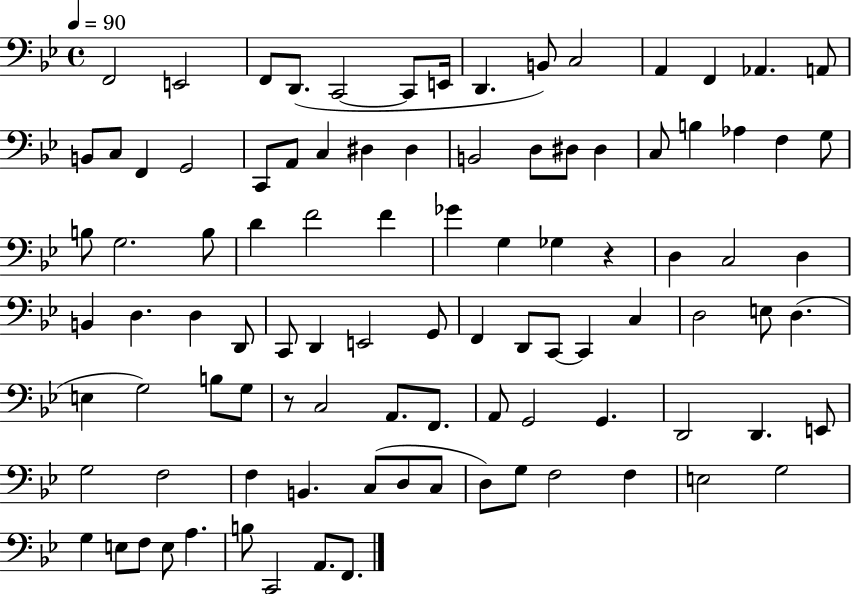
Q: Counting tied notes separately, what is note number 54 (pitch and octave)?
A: D2